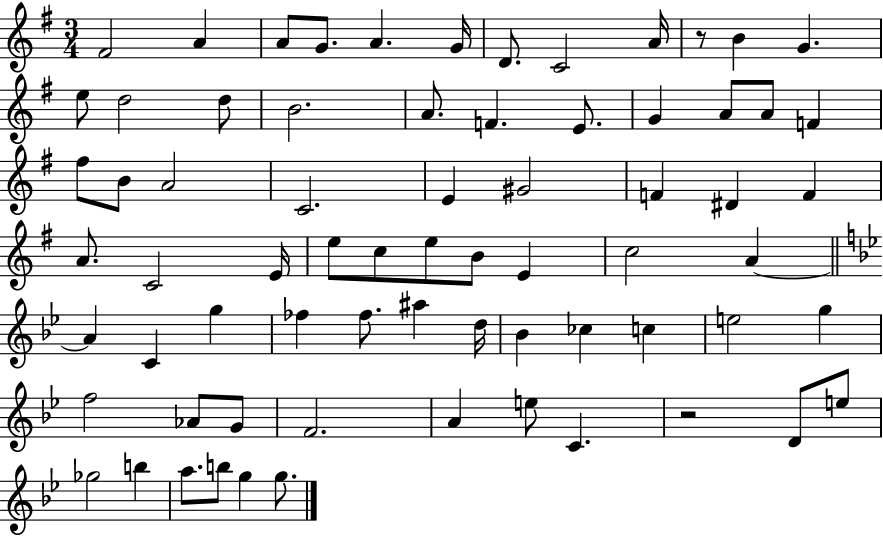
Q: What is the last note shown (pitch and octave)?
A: G5